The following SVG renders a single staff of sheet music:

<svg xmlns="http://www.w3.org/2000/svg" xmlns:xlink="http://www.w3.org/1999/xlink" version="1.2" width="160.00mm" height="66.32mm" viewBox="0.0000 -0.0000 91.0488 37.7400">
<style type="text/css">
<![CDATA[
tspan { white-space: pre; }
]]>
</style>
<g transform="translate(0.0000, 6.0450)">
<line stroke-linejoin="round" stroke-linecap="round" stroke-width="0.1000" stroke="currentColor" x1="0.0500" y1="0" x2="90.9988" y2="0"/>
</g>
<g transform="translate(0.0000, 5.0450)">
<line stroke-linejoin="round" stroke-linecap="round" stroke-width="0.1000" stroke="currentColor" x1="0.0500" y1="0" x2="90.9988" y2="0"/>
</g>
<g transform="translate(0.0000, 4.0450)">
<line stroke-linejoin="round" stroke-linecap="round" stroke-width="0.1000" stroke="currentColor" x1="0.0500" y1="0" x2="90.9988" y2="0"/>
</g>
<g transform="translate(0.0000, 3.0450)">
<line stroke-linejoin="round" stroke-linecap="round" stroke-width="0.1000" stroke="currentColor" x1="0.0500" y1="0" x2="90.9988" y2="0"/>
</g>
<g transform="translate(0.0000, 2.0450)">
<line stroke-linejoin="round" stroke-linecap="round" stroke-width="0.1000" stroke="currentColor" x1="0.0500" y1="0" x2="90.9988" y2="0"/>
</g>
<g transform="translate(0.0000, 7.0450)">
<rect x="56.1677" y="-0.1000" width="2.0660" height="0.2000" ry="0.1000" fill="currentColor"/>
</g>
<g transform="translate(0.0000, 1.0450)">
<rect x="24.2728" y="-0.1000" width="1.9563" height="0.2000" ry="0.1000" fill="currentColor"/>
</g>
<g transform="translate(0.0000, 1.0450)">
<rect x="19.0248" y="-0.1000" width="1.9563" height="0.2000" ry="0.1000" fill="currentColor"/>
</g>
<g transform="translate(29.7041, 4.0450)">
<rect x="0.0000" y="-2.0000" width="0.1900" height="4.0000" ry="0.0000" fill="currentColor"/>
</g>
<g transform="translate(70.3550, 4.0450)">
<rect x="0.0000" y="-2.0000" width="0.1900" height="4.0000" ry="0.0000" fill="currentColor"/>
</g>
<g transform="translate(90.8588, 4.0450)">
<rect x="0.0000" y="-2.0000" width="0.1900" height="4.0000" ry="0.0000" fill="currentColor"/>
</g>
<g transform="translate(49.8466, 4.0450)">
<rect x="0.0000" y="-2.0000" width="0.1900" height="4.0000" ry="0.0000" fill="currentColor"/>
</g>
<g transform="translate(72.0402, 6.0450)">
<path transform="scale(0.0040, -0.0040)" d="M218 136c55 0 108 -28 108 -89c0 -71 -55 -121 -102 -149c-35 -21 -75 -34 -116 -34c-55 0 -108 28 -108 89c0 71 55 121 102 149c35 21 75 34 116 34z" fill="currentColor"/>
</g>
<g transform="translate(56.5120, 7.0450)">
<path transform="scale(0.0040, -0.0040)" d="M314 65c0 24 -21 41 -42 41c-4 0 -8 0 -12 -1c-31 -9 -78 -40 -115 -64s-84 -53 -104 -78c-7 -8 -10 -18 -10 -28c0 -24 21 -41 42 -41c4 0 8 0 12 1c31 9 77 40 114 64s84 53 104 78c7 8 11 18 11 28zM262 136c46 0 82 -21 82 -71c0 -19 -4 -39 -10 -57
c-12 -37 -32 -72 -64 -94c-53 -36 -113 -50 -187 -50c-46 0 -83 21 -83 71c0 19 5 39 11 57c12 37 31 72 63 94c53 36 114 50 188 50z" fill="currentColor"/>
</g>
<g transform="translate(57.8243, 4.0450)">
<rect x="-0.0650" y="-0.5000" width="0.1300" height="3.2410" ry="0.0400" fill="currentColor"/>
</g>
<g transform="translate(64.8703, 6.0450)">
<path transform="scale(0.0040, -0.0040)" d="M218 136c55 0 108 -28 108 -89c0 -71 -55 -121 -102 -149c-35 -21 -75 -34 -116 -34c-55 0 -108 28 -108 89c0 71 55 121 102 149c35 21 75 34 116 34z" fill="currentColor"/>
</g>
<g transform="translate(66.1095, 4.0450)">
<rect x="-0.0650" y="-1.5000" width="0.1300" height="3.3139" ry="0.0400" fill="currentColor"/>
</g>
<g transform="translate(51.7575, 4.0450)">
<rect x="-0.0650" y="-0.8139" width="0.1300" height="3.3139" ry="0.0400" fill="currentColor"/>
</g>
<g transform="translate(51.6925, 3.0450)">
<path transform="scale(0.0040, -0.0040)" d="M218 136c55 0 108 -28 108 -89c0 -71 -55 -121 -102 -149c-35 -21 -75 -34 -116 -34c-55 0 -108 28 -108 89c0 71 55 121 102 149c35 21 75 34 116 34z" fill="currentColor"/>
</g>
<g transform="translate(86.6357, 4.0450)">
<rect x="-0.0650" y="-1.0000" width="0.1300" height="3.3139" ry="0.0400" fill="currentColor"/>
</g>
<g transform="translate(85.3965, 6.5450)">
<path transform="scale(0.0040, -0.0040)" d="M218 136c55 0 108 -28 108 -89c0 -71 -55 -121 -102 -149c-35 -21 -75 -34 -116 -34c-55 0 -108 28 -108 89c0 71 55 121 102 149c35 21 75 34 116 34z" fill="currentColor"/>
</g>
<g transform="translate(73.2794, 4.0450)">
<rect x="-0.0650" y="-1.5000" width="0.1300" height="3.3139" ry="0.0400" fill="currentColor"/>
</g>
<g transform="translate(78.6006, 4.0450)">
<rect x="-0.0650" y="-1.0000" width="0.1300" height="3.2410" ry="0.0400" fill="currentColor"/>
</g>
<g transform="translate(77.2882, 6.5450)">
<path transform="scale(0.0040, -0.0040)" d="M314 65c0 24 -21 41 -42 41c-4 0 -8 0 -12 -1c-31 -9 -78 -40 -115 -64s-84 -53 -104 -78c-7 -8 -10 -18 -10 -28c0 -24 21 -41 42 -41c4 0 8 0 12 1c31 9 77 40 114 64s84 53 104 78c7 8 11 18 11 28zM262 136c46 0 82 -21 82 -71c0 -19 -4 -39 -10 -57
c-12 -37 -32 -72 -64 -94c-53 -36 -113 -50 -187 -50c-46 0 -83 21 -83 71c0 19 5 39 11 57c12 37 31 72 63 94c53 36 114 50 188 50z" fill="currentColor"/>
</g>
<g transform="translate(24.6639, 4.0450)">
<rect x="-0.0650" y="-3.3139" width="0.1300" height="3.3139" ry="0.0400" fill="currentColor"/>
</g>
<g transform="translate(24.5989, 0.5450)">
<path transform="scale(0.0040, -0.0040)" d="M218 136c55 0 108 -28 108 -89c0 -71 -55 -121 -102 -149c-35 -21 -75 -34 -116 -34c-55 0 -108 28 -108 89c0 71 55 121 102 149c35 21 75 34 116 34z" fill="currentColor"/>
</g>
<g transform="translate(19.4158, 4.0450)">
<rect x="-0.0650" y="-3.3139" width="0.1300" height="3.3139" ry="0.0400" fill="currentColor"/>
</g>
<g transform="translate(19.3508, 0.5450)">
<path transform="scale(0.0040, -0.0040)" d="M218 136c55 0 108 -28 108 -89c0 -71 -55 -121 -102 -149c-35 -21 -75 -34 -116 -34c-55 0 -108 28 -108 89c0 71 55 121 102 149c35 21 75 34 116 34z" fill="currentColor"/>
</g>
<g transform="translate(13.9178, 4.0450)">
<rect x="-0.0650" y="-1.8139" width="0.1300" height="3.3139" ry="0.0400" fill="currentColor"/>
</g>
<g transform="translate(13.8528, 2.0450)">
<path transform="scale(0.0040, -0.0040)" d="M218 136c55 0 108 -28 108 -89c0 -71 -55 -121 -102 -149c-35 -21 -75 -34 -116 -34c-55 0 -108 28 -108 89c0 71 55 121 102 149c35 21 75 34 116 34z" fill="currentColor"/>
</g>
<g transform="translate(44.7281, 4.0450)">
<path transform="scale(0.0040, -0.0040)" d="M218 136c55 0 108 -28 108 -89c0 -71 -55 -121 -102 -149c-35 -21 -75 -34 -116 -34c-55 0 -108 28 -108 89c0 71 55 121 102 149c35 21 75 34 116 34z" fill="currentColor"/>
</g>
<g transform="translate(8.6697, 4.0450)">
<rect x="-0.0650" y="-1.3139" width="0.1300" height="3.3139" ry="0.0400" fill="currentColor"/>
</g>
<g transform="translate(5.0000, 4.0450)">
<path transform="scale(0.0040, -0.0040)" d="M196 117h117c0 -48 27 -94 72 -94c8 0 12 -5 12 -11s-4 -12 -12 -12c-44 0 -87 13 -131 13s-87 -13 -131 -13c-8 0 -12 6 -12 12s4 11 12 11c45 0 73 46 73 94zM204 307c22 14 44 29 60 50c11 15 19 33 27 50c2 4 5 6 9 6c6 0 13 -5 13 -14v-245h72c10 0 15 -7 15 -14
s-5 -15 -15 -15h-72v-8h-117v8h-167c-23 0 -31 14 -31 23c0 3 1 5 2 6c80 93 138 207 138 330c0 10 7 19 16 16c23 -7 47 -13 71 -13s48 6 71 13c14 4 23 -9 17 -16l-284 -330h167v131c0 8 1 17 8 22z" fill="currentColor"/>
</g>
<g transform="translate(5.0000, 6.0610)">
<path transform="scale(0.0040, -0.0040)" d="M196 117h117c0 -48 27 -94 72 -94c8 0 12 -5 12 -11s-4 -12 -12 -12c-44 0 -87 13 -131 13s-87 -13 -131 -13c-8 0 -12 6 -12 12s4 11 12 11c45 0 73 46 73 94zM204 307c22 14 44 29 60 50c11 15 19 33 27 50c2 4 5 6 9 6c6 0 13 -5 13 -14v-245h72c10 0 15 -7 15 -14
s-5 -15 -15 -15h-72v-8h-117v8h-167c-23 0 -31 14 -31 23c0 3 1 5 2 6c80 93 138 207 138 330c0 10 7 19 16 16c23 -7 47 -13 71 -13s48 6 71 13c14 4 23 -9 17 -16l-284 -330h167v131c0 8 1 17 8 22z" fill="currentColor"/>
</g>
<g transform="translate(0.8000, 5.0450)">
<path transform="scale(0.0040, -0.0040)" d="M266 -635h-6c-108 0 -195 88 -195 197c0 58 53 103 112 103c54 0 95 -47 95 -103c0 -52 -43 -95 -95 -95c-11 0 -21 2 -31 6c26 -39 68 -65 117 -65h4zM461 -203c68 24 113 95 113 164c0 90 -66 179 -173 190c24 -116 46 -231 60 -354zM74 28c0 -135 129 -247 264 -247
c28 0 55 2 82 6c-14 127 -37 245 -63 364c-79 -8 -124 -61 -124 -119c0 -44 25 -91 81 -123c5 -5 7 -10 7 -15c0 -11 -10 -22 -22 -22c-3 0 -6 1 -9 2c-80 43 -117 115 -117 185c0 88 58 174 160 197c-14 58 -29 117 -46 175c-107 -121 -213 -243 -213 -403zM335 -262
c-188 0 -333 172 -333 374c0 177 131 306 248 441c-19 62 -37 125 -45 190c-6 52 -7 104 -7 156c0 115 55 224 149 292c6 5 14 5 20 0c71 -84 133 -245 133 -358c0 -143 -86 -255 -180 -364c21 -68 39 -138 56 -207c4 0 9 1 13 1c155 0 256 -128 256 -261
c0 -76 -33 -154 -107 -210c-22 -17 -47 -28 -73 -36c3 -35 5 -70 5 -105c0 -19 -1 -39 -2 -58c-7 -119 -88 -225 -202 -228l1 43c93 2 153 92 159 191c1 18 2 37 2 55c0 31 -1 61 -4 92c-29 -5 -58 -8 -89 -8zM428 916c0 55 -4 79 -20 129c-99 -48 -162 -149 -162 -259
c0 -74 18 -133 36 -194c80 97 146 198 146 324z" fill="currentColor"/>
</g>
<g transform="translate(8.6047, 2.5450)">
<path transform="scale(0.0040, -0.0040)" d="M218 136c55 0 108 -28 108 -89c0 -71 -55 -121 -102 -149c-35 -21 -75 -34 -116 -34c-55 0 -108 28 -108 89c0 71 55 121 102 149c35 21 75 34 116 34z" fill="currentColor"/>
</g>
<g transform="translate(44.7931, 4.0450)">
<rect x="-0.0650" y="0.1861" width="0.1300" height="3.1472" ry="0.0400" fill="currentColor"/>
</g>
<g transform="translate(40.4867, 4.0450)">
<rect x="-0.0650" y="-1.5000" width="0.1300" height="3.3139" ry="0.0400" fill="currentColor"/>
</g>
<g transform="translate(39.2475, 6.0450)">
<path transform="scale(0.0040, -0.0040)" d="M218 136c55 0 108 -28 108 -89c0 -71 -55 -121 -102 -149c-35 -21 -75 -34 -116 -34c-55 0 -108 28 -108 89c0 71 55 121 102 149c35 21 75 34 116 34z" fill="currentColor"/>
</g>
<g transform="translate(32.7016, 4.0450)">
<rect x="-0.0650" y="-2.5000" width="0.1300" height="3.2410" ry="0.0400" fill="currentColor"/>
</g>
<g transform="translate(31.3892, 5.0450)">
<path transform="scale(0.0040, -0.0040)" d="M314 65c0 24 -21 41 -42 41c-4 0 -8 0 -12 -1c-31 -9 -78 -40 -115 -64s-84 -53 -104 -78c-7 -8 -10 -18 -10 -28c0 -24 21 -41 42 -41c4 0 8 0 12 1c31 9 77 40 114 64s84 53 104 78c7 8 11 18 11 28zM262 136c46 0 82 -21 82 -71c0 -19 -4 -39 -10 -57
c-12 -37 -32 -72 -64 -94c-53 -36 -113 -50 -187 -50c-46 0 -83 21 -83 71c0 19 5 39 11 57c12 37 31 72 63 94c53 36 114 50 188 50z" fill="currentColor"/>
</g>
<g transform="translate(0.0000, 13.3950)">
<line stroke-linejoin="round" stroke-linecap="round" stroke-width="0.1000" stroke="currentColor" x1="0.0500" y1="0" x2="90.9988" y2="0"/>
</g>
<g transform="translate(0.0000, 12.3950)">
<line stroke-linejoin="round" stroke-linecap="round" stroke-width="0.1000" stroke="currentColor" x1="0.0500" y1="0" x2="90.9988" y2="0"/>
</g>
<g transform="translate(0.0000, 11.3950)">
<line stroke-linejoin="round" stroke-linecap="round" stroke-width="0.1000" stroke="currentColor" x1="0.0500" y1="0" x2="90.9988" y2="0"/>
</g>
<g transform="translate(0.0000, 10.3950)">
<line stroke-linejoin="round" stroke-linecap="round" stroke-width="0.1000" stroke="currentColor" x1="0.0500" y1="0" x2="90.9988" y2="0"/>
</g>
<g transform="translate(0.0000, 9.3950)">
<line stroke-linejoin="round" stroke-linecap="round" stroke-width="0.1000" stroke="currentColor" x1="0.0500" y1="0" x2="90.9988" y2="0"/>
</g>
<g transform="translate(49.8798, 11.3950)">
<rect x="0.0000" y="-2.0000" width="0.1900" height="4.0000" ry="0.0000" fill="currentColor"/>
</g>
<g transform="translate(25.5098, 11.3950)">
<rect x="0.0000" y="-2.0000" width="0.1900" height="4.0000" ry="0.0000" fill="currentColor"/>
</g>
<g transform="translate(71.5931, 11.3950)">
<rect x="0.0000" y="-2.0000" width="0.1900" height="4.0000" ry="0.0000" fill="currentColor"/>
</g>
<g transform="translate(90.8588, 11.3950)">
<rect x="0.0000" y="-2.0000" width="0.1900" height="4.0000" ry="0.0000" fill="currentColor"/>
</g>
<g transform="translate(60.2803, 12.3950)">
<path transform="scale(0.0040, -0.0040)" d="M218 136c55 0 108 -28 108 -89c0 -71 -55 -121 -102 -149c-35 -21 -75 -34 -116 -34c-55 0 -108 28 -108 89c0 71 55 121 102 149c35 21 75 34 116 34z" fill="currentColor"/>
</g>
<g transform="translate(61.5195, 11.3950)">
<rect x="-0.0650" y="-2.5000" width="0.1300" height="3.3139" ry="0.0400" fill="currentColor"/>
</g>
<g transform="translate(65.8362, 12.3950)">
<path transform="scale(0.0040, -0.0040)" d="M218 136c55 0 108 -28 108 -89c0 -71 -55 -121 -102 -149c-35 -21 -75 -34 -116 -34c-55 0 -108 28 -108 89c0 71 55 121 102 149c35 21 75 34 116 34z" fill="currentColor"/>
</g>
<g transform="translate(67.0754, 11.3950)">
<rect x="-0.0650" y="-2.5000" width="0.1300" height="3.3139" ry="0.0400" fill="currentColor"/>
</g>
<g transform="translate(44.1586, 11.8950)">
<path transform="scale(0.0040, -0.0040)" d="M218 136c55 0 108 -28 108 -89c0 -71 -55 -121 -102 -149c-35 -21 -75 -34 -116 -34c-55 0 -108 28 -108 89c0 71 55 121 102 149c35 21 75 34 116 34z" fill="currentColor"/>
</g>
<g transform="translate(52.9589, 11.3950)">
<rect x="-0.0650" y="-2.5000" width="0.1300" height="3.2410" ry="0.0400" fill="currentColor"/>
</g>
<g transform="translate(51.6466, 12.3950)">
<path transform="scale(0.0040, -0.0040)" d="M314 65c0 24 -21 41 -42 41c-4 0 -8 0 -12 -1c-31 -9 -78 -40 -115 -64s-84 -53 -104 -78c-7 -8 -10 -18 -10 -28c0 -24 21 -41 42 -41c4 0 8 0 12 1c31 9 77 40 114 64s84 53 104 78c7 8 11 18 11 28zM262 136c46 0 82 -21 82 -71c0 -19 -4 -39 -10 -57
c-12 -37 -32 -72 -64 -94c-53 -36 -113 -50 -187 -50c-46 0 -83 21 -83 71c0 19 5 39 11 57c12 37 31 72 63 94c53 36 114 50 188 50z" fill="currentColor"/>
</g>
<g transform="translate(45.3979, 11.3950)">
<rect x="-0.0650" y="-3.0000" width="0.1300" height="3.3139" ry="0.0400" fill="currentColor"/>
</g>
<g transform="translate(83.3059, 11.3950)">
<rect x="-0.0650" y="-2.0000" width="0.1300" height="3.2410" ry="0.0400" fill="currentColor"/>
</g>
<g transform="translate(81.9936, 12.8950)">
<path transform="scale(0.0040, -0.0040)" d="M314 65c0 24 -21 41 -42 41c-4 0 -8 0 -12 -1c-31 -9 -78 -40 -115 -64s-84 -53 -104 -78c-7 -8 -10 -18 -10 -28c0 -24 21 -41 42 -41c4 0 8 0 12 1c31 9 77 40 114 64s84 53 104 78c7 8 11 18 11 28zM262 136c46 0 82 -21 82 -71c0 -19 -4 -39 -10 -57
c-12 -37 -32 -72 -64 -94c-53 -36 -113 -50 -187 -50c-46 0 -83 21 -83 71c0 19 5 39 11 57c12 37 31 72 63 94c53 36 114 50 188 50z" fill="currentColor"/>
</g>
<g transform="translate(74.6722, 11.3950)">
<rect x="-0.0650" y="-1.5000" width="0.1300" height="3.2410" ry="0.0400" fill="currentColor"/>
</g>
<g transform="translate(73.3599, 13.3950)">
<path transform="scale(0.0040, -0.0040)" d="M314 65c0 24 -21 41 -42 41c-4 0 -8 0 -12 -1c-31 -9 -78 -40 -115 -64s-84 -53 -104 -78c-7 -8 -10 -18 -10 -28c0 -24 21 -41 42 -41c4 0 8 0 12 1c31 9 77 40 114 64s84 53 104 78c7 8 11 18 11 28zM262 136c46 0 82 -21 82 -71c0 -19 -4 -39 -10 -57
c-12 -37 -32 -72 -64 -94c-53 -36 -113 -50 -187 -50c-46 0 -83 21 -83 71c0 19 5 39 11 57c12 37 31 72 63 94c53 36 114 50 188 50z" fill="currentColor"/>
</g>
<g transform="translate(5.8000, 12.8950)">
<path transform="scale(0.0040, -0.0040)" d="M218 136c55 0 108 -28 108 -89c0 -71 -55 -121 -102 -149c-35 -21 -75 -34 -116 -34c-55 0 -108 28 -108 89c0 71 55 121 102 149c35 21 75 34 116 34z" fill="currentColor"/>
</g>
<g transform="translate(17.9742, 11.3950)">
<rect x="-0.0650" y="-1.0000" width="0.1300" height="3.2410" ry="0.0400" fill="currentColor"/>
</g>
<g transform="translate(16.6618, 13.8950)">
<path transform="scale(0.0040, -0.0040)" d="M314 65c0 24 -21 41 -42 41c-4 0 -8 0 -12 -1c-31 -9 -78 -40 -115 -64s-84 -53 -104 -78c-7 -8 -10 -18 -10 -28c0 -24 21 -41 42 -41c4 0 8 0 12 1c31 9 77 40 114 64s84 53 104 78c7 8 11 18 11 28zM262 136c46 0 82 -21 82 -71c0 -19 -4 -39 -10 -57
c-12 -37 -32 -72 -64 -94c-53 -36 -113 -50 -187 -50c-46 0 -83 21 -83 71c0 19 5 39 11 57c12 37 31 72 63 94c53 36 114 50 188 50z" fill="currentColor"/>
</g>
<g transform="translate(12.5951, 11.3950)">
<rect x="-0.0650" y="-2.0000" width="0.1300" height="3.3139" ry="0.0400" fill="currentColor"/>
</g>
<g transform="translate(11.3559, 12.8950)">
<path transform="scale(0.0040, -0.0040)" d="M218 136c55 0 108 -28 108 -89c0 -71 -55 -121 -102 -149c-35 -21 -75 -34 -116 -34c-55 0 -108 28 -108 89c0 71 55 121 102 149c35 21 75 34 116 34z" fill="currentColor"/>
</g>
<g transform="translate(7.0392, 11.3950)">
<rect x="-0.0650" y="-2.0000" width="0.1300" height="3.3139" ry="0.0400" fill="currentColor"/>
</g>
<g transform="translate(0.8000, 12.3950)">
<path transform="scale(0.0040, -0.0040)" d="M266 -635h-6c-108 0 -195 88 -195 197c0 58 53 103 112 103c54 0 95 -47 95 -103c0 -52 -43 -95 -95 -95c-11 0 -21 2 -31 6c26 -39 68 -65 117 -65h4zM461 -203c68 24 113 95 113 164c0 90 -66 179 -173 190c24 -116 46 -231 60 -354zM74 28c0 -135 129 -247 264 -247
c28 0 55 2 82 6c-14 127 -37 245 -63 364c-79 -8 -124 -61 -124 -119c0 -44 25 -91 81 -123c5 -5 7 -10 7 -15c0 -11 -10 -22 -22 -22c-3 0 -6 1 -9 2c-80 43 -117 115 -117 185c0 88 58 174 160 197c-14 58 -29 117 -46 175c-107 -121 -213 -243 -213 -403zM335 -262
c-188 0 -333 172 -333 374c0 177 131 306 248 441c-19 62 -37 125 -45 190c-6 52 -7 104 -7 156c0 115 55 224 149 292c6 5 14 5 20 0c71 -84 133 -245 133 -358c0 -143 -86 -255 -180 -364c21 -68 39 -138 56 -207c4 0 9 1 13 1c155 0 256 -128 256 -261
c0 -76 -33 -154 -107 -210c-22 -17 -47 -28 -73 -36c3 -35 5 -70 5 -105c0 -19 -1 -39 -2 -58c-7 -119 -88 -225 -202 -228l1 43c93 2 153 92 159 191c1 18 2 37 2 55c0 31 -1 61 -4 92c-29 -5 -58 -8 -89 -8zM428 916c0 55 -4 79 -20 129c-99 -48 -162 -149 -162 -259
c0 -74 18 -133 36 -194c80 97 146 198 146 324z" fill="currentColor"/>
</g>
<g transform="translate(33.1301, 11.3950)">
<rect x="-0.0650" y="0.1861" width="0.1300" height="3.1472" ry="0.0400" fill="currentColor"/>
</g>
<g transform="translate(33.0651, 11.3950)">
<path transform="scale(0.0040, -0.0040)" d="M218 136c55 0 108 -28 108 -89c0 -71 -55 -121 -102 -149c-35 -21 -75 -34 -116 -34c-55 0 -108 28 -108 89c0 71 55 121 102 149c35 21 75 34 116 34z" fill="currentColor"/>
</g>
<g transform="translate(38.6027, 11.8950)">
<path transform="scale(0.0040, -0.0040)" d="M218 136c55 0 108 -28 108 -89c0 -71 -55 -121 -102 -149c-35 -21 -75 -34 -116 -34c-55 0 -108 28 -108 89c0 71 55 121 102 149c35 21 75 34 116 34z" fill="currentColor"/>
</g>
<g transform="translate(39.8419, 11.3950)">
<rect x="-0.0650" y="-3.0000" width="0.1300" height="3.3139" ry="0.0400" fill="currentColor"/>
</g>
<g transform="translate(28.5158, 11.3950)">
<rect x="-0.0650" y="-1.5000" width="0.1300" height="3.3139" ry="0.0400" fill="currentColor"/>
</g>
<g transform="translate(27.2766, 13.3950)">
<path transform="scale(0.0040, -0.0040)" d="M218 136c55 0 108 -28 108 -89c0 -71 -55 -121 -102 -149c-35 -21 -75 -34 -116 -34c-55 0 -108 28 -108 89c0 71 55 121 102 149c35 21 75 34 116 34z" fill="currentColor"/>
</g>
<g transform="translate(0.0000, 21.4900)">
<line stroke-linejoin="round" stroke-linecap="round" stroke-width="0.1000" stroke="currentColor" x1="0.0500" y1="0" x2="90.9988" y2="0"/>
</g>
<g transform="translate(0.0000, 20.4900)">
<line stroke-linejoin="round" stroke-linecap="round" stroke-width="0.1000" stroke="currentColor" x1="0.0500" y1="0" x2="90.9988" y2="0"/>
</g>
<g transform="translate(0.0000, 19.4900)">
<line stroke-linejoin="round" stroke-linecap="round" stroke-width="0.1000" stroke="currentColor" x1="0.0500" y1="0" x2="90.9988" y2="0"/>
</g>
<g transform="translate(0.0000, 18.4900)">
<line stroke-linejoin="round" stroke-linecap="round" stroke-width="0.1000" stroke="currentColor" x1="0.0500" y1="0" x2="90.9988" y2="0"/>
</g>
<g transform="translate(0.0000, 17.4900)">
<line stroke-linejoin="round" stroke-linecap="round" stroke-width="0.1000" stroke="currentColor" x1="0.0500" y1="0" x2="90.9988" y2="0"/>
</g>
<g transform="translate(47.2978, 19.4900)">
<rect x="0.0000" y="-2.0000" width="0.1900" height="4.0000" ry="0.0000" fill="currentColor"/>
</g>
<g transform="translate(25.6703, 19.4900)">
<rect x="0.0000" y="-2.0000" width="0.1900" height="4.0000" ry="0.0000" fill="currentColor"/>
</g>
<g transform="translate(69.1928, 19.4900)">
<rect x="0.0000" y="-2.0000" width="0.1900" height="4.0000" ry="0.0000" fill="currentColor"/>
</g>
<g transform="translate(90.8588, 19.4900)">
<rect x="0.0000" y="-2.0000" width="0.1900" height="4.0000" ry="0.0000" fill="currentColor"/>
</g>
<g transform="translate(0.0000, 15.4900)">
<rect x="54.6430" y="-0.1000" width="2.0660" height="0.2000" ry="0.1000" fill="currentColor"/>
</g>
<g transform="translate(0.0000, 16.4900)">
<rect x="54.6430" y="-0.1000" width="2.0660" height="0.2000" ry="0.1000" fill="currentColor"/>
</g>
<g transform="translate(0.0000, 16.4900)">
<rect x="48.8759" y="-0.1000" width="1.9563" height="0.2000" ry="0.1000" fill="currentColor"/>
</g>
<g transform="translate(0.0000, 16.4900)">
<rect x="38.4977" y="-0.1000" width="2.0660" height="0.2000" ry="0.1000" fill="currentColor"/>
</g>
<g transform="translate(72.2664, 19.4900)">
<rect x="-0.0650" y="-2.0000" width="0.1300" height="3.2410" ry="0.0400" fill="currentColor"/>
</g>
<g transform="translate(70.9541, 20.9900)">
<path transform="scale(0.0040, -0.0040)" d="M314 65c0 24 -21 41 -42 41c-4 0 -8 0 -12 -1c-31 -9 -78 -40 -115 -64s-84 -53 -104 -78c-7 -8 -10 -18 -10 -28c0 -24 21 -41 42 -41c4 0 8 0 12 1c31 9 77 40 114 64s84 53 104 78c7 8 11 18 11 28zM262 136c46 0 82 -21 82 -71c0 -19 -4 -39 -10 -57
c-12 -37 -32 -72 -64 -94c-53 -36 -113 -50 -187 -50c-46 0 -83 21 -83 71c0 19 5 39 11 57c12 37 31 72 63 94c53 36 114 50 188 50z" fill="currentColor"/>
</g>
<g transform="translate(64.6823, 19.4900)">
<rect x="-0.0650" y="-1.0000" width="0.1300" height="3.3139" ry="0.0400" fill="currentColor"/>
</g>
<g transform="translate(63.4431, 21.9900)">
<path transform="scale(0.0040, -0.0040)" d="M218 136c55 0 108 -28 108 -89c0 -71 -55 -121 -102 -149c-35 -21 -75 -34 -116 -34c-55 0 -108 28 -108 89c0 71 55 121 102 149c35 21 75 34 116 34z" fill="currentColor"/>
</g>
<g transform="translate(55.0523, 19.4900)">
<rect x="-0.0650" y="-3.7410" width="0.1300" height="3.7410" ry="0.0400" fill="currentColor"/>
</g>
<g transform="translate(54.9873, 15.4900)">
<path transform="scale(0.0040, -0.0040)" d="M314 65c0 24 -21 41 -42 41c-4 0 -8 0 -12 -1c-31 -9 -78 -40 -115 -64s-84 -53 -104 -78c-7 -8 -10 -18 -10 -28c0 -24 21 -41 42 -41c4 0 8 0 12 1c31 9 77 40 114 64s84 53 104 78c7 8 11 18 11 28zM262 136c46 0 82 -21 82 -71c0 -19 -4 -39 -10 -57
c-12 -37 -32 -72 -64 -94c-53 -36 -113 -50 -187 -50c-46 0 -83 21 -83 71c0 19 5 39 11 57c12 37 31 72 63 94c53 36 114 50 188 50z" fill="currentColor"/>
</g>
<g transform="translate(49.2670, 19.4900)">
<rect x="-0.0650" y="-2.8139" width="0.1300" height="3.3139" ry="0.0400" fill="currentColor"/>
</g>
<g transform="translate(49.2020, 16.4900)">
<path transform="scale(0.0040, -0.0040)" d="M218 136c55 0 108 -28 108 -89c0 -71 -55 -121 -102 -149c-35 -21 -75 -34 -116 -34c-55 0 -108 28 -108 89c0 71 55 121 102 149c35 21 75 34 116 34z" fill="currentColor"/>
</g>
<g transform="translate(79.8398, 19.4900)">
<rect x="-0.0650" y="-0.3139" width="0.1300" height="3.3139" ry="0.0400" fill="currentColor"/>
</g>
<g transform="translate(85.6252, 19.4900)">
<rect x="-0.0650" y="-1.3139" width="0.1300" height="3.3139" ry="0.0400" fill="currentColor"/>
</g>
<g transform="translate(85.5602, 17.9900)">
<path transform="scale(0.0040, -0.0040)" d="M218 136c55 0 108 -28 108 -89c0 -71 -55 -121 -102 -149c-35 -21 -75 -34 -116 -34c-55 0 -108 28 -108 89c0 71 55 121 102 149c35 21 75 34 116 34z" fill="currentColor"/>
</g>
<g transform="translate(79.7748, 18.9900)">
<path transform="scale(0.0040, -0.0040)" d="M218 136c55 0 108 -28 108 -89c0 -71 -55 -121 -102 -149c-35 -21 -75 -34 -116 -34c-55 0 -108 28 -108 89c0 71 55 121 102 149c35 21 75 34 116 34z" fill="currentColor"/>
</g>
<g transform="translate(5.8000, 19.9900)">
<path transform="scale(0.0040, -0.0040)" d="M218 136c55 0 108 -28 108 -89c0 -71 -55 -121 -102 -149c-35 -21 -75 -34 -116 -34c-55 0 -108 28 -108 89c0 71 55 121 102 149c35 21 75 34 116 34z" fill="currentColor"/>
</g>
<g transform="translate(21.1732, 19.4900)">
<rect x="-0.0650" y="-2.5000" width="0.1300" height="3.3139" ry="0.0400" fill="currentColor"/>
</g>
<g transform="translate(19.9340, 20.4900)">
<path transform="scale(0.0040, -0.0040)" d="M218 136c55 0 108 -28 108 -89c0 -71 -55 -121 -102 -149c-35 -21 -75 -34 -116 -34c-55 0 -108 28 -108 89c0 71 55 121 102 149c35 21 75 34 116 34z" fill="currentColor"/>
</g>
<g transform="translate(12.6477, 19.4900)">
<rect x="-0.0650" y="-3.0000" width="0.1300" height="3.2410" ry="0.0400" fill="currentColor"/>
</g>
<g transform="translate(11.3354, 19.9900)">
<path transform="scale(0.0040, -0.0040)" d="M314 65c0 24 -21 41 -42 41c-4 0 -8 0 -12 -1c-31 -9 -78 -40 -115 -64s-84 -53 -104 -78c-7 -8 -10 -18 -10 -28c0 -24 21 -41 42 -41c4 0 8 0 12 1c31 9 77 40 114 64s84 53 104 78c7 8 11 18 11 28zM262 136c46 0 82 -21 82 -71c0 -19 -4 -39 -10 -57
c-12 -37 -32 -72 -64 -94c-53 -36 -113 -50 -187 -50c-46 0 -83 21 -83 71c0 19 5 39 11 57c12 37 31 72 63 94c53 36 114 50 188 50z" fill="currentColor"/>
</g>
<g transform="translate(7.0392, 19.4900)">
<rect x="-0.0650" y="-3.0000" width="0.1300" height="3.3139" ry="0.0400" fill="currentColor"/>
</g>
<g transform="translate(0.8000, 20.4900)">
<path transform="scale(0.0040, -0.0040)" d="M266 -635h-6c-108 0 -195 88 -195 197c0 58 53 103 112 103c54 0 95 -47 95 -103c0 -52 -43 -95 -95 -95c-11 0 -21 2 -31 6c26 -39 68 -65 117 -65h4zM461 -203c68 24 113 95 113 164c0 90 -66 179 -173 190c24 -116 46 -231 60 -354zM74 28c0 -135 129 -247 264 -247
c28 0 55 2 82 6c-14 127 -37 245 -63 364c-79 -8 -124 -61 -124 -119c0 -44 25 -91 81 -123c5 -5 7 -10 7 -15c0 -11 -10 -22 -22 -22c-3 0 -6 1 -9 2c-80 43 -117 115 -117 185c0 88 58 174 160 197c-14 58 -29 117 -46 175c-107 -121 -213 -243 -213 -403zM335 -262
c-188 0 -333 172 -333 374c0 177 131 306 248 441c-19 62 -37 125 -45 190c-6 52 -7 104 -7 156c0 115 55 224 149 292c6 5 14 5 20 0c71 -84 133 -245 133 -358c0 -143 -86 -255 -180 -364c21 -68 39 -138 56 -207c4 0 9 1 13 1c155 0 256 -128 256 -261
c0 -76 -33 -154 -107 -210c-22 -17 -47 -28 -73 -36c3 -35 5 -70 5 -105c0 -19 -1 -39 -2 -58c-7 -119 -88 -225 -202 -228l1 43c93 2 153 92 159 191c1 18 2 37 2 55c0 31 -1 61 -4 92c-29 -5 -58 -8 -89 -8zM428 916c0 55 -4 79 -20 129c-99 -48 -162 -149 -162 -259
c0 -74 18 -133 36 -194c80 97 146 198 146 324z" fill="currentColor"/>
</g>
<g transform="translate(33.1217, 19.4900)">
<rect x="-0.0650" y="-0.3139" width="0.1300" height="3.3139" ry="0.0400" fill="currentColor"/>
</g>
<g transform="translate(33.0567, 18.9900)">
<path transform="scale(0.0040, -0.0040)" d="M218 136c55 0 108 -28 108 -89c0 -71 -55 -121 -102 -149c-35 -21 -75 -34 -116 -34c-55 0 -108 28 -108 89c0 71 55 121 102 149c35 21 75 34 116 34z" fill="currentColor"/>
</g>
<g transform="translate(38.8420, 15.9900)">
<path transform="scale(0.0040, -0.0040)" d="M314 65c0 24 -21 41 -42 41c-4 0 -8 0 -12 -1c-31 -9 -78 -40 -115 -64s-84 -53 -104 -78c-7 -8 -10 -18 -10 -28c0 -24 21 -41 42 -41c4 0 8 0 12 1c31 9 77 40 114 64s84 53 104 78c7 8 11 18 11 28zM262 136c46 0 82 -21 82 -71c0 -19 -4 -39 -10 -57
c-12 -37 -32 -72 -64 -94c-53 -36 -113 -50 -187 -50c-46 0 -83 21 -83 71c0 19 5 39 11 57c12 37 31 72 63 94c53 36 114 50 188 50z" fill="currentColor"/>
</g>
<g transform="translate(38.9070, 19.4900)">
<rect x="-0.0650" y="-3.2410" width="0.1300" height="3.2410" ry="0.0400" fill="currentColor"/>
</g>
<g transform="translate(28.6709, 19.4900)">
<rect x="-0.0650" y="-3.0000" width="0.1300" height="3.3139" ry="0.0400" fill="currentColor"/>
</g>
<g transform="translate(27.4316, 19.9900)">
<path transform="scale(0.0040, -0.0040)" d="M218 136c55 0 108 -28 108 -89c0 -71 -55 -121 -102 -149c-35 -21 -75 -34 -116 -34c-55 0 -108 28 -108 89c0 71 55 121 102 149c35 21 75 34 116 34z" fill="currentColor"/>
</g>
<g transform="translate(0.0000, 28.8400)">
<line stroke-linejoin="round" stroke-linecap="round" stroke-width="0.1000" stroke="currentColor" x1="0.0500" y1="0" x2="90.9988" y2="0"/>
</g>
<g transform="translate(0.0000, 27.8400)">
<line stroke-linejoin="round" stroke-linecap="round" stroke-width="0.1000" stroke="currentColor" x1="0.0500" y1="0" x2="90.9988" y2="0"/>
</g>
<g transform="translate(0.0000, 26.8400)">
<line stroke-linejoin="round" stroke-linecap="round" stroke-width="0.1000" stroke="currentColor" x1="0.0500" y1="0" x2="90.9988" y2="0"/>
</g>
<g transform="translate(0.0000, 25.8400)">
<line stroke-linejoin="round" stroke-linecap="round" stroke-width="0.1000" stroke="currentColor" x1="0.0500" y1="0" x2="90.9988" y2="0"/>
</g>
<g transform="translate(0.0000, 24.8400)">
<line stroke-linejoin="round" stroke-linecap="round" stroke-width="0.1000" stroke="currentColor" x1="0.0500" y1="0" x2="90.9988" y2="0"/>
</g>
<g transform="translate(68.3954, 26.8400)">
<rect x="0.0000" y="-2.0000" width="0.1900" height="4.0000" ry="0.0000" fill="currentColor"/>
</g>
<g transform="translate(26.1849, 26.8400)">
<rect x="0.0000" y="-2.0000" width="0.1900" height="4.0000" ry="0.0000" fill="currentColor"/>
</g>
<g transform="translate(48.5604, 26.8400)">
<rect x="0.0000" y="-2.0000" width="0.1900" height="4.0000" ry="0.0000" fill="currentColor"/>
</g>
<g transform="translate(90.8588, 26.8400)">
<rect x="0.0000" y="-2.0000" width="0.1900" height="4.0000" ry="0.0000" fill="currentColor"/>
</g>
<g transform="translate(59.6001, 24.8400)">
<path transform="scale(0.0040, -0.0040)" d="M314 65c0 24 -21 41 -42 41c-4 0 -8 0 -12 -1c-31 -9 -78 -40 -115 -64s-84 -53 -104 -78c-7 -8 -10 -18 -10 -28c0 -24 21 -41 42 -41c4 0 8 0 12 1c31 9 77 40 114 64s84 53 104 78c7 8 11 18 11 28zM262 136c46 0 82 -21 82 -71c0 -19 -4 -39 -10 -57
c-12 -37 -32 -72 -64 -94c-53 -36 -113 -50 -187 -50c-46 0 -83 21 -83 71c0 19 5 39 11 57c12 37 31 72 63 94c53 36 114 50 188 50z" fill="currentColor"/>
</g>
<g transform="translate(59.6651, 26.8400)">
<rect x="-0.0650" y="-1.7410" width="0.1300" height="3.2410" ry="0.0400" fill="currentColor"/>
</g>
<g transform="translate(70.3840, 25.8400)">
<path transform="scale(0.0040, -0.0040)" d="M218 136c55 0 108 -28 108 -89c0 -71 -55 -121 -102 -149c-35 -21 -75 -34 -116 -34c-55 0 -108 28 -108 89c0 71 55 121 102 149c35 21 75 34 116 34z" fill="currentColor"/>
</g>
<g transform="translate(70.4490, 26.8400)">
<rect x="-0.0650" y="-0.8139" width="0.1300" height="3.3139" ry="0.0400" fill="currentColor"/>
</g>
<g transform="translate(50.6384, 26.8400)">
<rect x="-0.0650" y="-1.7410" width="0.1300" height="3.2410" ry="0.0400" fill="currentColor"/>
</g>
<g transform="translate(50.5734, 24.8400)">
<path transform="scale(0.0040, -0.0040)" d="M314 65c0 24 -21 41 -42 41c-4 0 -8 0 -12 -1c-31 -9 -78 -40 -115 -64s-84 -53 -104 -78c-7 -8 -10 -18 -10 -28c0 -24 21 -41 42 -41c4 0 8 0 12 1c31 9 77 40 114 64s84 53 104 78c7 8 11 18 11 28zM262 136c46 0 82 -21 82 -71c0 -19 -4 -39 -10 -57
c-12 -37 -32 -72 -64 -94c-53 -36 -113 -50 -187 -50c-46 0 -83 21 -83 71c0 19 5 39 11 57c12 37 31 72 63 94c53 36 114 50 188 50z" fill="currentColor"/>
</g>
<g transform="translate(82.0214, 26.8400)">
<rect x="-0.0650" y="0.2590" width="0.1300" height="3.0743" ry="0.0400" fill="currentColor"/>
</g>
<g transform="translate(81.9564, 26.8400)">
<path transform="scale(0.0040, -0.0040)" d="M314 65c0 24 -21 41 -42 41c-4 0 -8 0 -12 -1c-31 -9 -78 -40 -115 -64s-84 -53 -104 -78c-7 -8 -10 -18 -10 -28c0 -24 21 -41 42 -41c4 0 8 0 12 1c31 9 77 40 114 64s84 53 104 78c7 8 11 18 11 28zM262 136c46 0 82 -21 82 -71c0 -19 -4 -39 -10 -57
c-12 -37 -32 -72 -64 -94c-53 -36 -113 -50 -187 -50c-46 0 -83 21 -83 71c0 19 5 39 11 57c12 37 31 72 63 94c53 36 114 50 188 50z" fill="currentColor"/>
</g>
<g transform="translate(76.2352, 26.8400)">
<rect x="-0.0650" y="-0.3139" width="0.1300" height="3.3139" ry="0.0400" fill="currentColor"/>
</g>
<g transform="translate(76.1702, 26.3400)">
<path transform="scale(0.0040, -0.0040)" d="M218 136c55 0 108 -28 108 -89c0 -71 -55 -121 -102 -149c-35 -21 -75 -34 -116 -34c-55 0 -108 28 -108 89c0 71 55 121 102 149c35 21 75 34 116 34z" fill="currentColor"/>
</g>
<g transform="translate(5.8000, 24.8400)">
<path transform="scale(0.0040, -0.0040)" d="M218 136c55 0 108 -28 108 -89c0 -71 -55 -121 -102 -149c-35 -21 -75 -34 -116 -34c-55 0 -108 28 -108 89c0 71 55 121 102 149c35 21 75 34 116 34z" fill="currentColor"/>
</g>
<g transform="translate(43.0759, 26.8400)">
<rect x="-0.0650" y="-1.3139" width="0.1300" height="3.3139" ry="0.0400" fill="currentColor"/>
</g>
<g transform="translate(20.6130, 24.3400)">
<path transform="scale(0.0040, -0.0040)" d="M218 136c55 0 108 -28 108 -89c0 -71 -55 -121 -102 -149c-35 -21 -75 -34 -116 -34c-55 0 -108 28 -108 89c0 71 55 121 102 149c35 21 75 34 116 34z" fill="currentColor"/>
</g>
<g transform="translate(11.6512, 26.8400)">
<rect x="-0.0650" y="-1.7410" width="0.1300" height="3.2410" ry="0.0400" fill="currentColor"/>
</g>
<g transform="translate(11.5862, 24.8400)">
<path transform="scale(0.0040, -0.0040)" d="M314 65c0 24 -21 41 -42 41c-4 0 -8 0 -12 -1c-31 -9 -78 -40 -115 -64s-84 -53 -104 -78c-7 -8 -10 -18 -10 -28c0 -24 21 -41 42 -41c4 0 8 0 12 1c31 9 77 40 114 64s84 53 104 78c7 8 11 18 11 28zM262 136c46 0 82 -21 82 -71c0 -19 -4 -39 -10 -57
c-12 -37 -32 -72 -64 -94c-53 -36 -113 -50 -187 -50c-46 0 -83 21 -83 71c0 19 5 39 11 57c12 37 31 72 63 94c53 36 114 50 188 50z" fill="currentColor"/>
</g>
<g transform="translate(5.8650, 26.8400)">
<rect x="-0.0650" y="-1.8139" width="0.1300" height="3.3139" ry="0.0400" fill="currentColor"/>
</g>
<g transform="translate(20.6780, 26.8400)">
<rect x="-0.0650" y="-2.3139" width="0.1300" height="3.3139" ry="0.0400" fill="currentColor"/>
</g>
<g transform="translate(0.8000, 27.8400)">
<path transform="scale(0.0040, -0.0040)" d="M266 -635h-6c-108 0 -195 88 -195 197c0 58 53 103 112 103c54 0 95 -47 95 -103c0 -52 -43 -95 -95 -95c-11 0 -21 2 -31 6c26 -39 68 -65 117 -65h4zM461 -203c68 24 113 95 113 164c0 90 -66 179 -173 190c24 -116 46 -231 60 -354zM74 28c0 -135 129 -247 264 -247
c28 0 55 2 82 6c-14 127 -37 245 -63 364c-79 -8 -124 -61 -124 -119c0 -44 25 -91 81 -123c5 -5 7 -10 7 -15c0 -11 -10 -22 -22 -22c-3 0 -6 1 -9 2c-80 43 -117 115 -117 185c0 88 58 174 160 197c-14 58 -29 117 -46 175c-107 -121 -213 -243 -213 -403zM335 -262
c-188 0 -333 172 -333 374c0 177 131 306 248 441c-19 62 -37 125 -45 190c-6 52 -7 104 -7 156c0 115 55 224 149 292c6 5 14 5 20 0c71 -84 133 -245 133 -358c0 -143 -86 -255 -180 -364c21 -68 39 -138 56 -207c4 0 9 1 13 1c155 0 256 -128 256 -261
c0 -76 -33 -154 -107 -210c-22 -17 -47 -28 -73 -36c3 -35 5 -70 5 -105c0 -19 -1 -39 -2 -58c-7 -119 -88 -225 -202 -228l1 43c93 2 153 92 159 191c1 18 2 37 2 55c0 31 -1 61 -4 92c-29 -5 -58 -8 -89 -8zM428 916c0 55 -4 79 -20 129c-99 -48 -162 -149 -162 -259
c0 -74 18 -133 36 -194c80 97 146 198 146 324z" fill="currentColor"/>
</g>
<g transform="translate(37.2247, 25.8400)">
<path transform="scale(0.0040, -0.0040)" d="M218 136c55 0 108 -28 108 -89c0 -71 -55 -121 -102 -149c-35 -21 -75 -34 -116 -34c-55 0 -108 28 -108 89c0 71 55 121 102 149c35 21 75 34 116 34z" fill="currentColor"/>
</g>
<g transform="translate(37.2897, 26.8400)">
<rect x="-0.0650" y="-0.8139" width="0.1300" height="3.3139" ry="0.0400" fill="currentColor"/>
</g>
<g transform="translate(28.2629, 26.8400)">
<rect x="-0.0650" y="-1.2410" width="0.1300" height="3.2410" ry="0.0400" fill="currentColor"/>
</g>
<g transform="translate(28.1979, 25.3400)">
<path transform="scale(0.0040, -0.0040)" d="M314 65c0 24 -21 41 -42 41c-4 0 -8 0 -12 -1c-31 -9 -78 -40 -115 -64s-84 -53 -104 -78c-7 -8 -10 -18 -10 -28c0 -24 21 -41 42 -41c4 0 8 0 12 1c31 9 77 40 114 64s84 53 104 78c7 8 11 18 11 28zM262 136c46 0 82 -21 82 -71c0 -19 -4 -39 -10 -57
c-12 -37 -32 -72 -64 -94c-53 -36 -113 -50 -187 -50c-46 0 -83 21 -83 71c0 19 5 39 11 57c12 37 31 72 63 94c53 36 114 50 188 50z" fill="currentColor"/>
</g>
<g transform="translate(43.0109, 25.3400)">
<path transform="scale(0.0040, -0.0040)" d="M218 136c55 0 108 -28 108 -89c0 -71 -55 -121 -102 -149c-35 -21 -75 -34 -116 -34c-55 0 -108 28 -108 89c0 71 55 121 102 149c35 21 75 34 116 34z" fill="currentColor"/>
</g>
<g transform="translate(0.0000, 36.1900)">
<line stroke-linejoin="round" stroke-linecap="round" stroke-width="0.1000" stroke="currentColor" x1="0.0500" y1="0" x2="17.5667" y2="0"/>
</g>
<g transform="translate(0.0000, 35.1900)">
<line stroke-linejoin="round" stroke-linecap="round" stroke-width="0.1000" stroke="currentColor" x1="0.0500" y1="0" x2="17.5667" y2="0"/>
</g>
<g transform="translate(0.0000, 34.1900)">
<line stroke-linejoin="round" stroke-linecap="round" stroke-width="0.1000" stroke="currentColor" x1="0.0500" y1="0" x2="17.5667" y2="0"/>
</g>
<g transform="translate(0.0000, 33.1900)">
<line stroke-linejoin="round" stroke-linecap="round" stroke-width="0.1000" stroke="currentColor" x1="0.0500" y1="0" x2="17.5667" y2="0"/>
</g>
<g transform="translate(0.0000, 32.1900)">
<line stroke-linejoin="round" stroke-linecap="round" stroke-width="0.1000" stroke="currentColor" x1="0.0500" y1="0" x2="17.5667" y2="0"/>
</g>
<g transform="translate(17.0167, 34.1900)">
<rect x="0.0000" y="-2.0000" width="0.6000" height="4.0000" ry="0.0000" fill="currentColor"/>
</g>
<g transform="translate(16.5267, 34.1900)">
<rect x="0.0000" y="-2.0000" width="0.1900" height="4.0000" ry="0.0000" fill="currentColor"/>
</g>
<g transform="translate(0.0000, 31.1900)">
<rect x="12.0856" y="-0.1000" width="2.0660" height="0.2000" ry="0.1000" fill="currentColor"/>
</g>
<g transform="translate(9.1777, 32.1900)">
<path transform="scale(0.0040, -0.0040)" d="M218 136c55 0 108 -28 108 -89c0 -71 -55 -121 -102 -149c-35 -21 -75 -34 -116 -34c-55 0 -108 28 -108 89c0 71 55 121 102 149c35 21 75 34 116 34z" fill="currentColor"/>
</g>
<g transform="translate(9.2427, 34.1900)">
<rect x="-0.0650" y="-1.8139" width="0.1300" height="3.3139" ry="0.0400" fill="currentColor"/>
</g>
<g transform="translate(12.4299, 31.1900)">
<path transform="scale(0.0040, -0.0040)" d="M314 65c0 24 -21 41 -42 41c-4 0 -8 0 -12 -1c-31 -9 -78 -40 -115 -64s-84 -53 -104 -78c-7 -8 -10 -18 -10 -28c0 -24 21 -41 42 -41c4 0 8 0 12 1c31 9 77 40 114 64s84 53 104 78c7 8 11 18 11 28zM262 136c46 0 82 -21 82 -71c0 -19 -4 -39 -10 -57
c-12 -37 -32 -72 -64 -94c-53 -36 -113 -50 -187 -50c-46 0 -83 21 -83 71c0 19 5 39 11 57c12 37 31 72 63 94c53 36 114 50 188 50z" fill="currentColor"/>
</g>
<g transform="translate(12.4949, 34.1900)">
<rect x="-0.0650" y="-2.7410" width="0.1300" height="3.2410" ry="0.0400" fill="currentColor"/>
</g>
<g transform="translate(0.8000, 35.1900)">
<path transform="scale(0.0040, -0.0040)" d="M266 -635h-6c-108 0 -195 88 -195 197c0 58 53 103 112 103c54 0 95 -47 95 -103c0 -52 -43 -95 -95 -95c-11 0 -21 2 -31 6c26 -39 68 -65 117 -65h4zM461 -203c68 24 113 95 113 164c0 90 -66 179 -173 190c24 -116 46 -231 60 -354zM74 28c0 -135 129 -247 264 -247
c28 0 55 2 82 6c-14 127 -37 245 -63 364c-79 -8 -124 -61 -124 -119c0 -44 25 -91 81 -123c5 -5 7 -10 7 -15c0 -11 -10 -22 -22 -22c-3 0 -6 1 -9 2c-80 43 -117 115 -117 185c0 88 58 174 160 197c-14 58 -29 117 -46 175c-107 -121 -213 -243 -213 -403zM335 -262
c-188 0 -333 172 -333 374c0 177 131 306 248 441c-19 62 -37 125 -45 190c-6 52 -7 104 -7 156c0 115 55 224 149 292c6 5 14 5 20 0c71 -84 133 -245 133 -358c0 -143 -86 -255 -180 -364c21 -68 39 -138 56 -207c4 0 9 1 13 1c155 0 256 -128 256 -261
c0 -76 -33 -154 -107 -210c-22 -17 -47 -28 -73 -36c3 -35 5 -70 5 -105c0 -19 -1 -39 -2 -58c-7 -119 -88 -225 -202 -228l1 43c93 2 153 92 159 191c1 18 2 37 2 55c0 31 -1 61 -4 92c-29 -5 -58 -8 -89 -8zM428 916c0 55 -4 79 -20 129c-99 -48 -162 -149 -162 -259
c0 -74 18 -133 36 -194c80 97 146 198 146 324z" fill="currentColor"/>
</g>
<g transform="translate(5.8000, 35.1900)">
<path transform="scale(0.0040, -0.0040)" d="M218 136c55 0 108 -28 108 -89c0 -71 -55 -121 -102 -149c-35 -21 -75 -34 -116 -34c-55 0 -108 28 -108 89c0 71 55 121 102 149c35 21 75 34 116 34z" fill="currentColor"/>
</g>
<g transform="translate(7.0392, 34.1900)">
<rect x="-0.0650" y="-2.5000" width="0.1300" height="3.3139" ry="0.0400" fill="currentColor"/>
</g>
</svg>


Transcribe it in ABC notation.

X:1
T:
M:4/4
L:1/8
K:C
e2 f2 b2 b2 | G4 E2 B2 | d2 C4 E2 | E2 D4 D2 |
F2 F2 D4 | E2 B2 A2 A2 | G4 G2 G2 | E4 F4 |
A2 A4 G2 | A2 c2 b4 | a2 c'4 D2 | F4 c2 e2 |
f2 f4 g2 | e4 d2 e2 | f4 f4 | d2 c2 B4 |
G2 f2 a4 |]